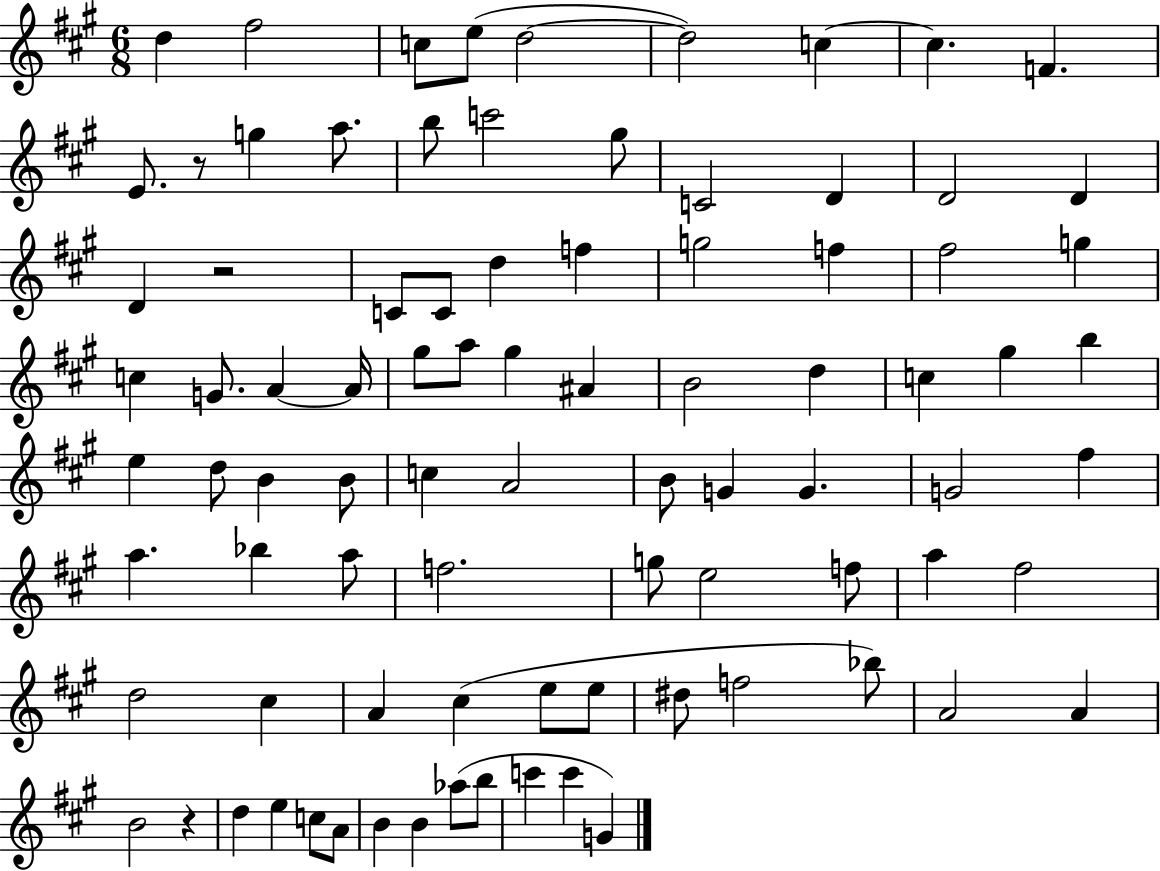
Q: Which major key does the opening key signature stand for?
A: A major